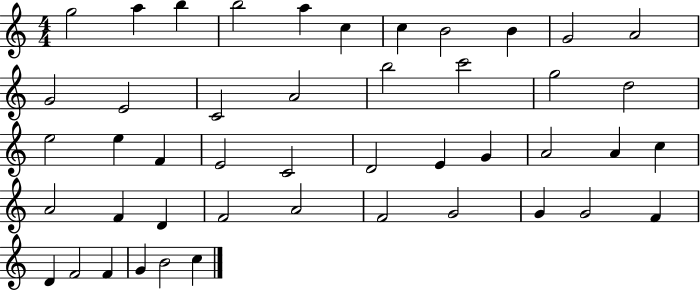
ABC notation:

X:1
T:
M:4/4
L:1/8
K:C
g4 a2 b2 | b4 a2 c2 | c2 B4 B2 | G4 A4 |
G4 E4 | C4 A4 | b4 c'4 | g4 d4 |
e4 e2 F2 | E4 C4 | D4 E2 G2 | A4 A2 c2 |
A4 F2 D2 | F4 A4 | F4 G4 | G2 G4 F2 |
D2 F4 F2 | G2 B4 c2 |]